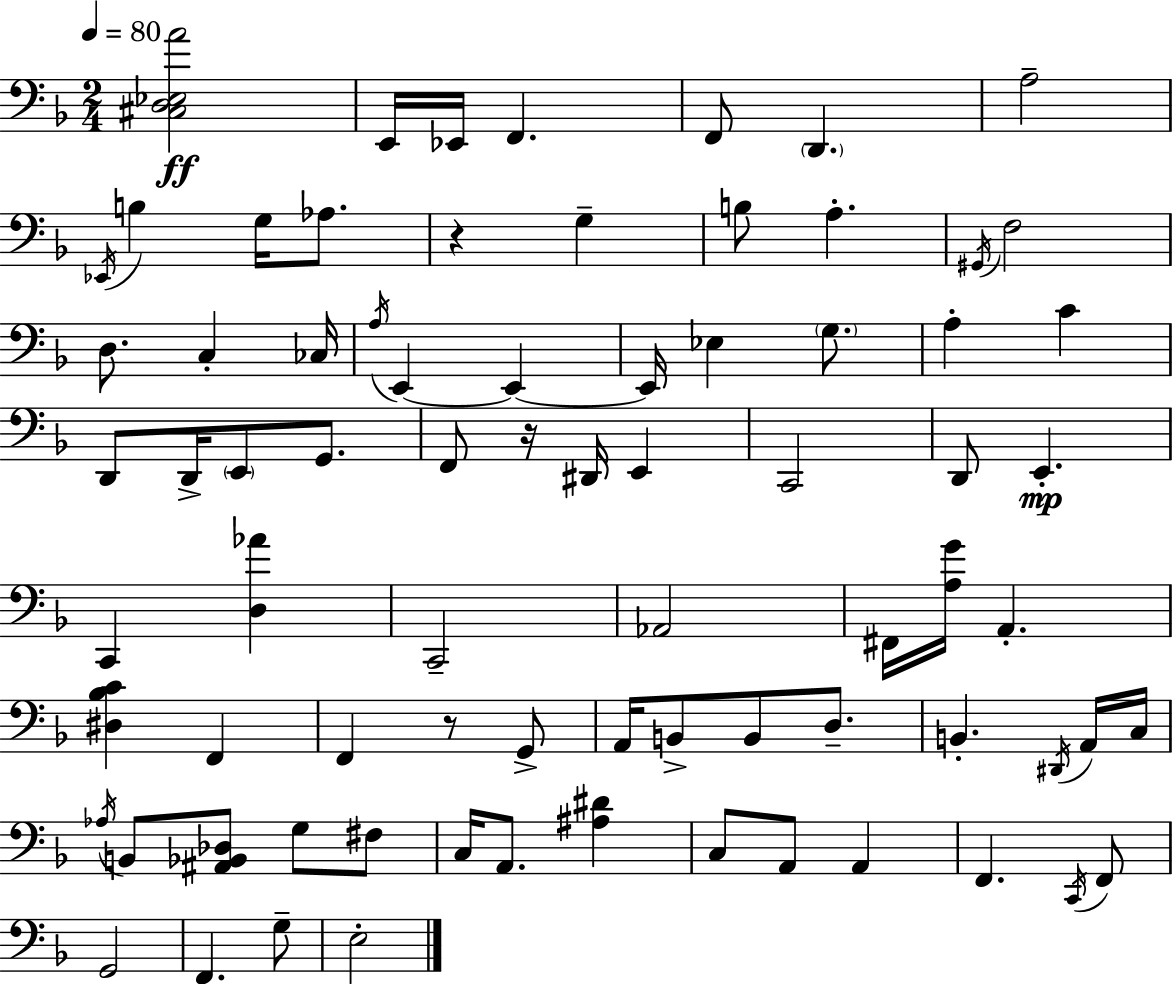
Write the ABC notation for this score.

X:1
T:
M:2/4
L:1/8
Q:1/4=80
K:F clef=bass
!ff![^C,D,_E,A]4 | E,,/2 _E,,/2 F,,3 | F,, D,,3 | !tenuto!A,4 |
{/_E,,/2} =B,2 G,/2 _A,3/2 | z2 !tenuto!G,2 | =B, .A,3 | {/^G,,/2} F,4 |
D,3/2 .C,2 _C,/2 | {/A,/2} E,,2- E,,2- | E,,/2 _E,2 G,3/2 | .A,2 C2 |
D,, !accent!D,,/2 E,, G,,3/2 | F,, z/2 ^D,,/2 E,,2 | C,,4 | D,, !mp!.E,,3 |
C,,2 [D,_A]2 | !tenuto!C,,4 | _A,,4 | ^F,,/2 [A,G]/2 .A,,3 |
[^D,B,C]2 F,,2 | F,,2 z !accent!G,, | A,,/2 !accent!=B,, =B,, !tenuto!D,3/2 | .=B,,3 {/^D,,/2} A,,/2 C,/2 |
{/_A,/2} =B,, [^A,,_B,,_D,] G, ^F, | C,/2 A,,3/2 [^A,^D]2 | C, A,, A,,2 | F,,3 {/C,,/2} F,, |
G,,4 | F,,3 !tenuto!G, | .E,4 |]